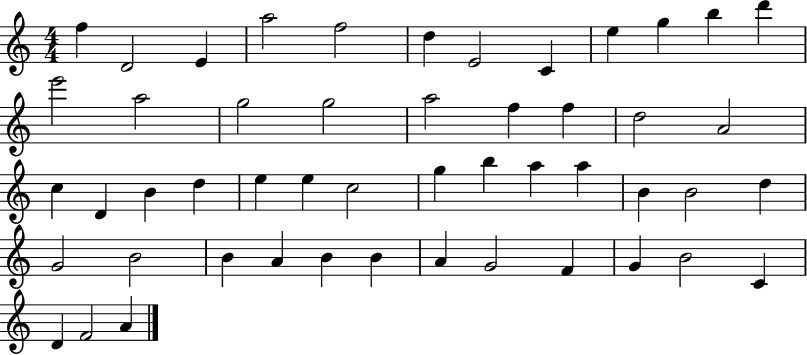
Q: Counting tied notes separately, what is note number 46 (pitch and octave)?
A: B4